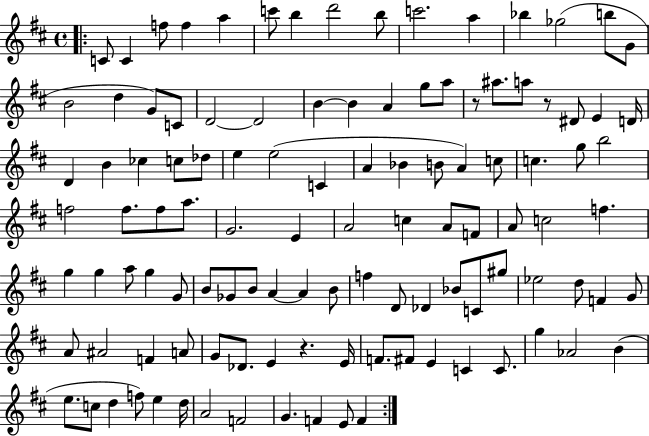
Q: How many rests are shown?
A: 3